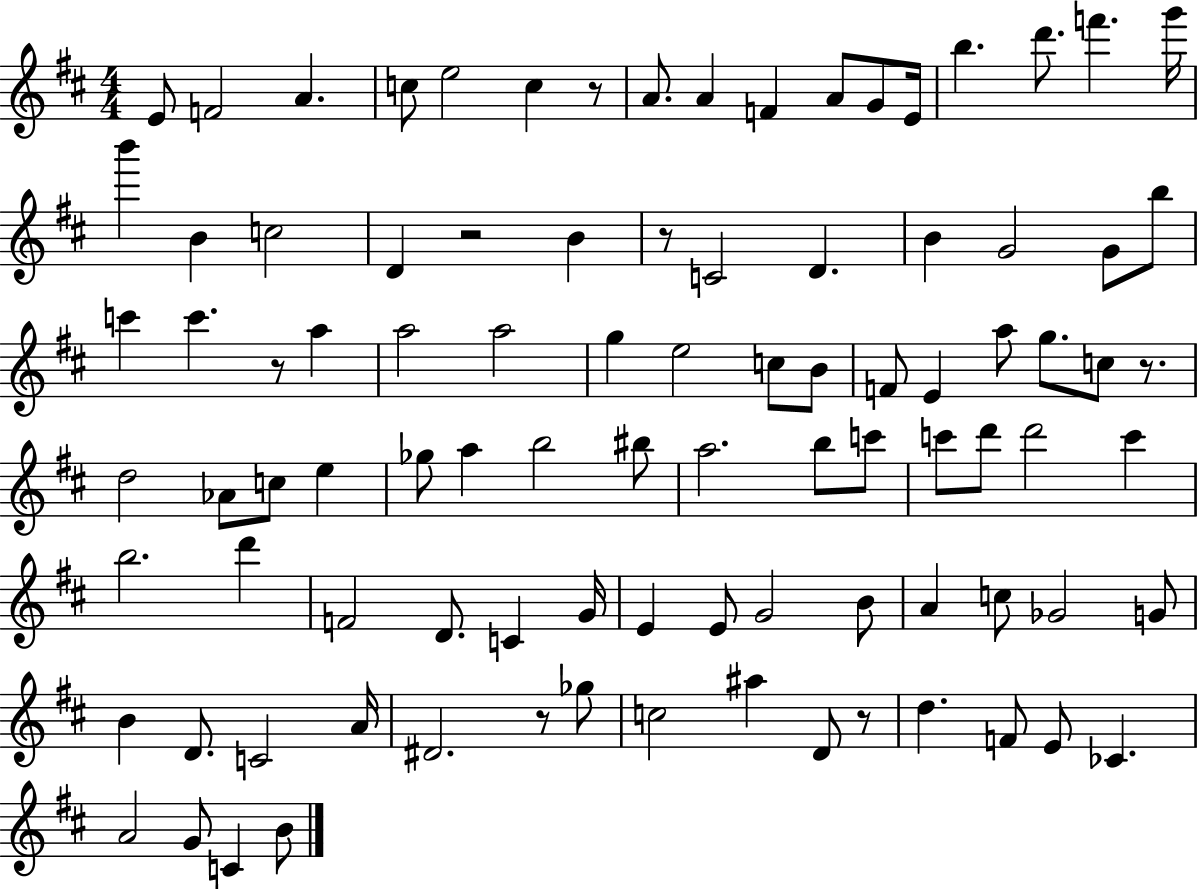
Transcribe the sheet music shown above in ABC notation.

X:1
T:
M:4/4
L:1/8
K:D
E =F4 A3 | =c e4 =c2 z | A3/2 A2 =F2 A G E/2 | b3 d'3/2 =f'3 g'/2 |
b'2 B2 =c4 | D2 z4 B2 | z =C4 D3 | B2 G4 G b |
=c'2 =c'3 z a2 | a4 a4 | g2 e4 =c B | =F E2 a g3/2 =c z3/2 |
d4 _A =c e2 | _g a2 b4 ^b | a6 b =c' | =c' d' d'4 =c'2 |
b6 d'2 | =F4 D3/2 =C2 G/2 | E2 E G4 B | A2 =c _G4 =G |
B2 D3/2 =C4 A/2 | ^D6 z _g | =c4 ^a2 D z | d3 =F E _C3 |
A4 G =C2 B |]